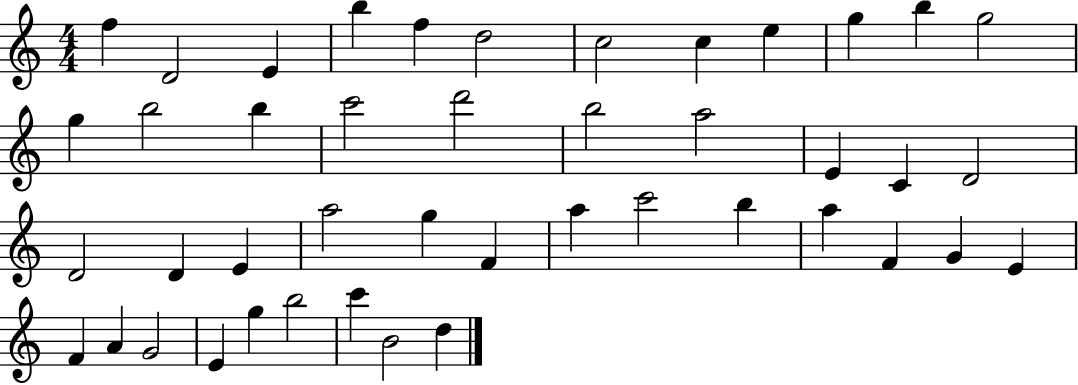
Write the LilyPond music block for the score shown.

{
  \clef treble
  \numericTimeSignature
  \time 4/4
  \key c \major
  f''4 d'2 e'4 | b''4 f''4 d''2 | c''2 c''4 e''4 | g''4 b''4 g''2 | \break g''4 b''2 b''4 | c'''2 d'''2 | b''2 a''2 | e'4 c'4 d'2 | \break d'2 d'4 e'4 | a''2 g''4 f'4 | a''4 c'''2 b''4 | a''4 f'4 g'4 e'4 | \break f'4 a'4 g'2 | e'4 g''4 b''2 | c'''4 b'2 d''4 | \bar "|."
}